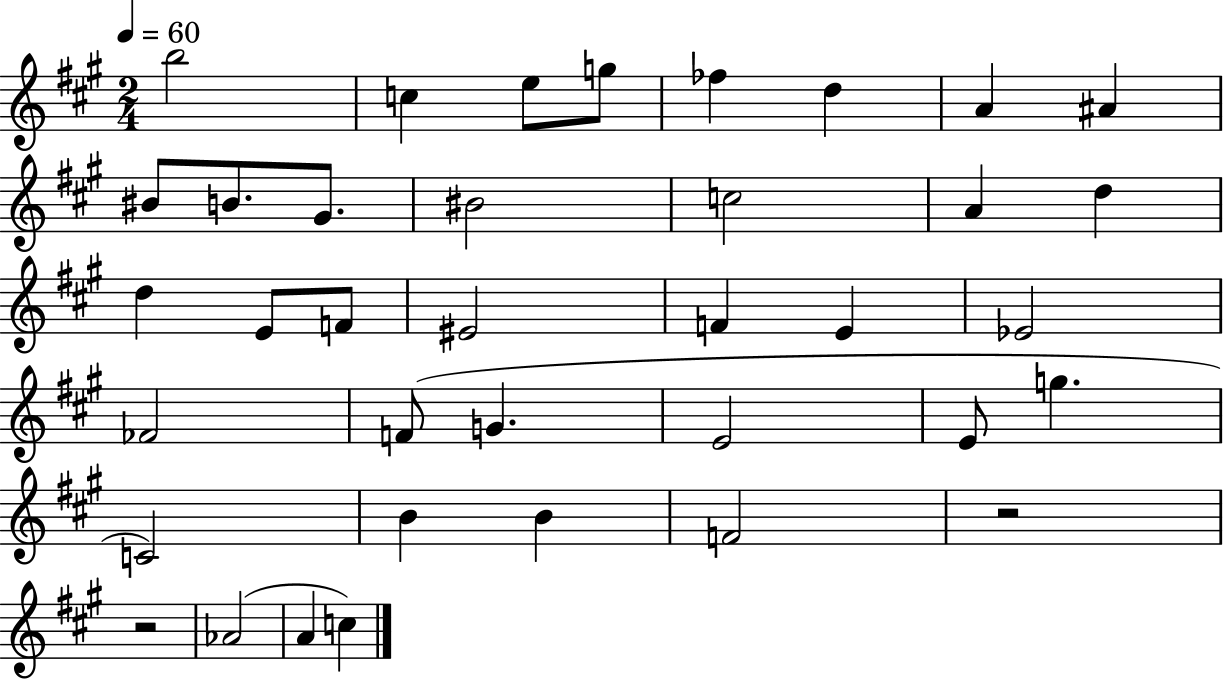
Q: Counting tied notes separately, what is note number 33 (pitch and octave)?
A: Ab4